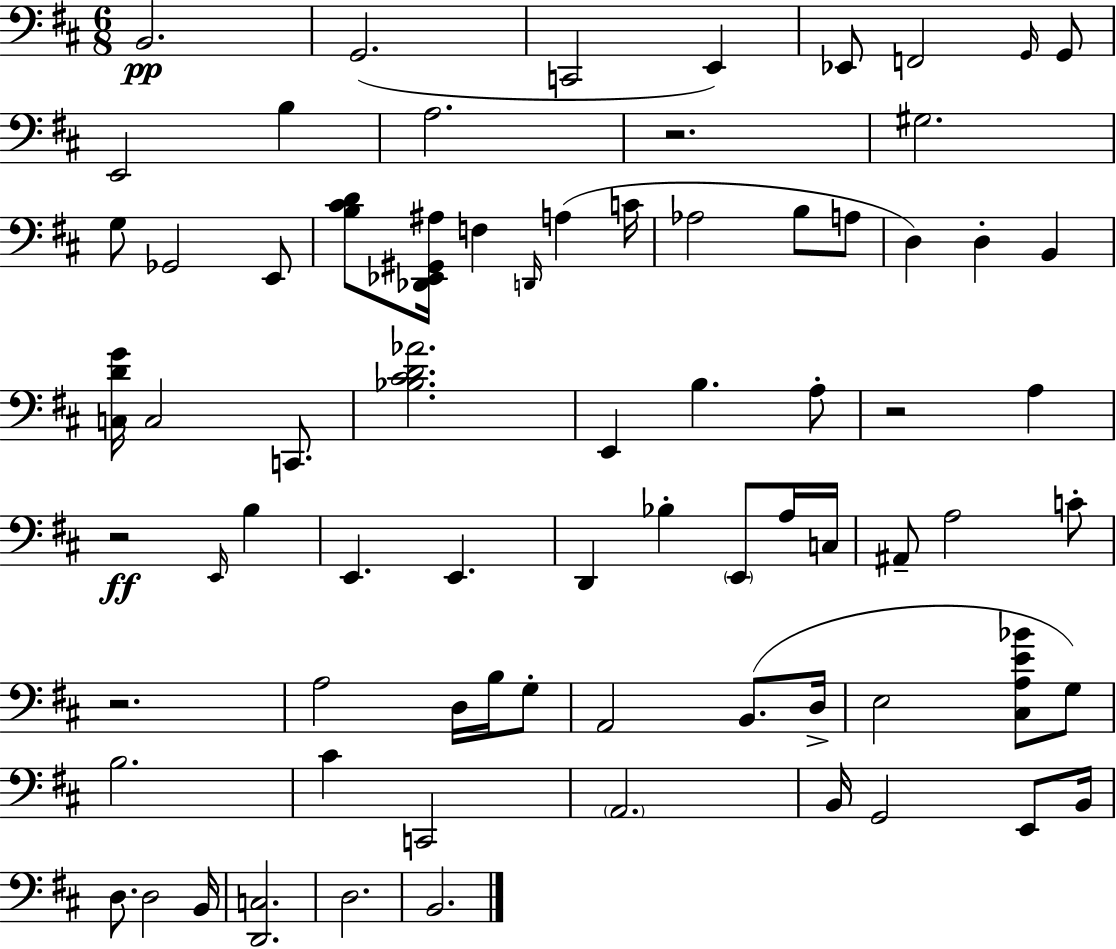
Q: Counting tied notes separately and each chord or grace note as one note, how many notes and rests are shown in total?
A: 75